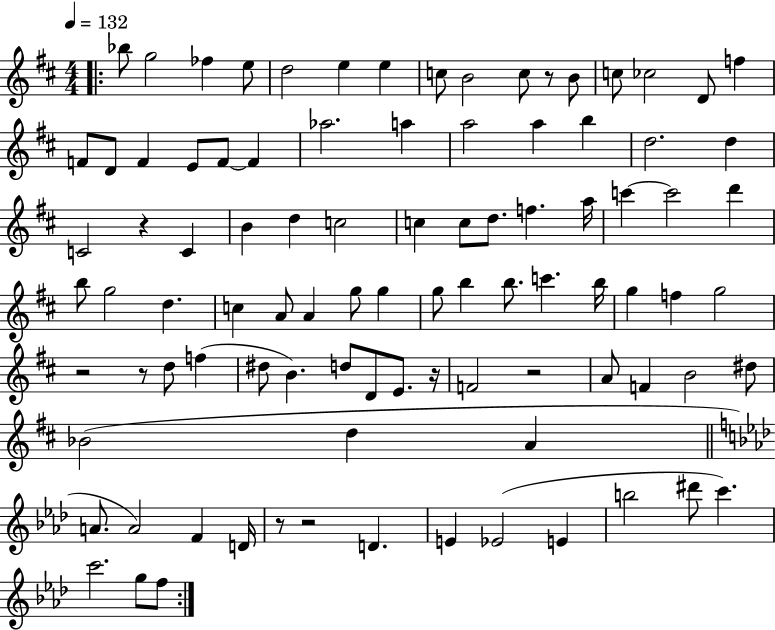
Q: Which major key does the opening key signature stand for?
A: D major